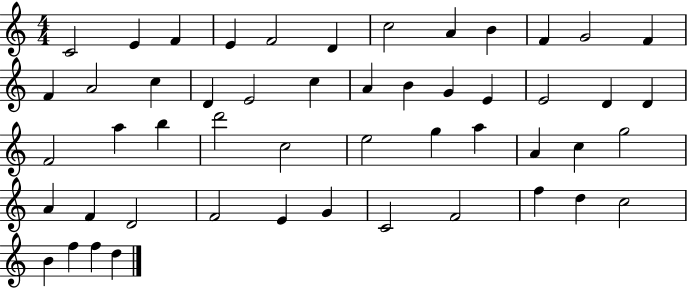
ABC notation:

X:1
T:
M:4/4
L:1/8
K:C
C4 E2 F2 | E2 F4 D2 | c4 A2 B2 | F2 G4 F2 |
F2 A4 c2 | D2 E4 c2 | A2 B2 G2 E2 | E4 D2 D2 |
F4 a2 b2 | d'4 c4 | e4 g2 a2 | A2 c2 g4 |
A2 F2 D4 | F4 E2 G2 | C4 F4 | f2 d2 c4 |
B2 f2 f2 d2 |]